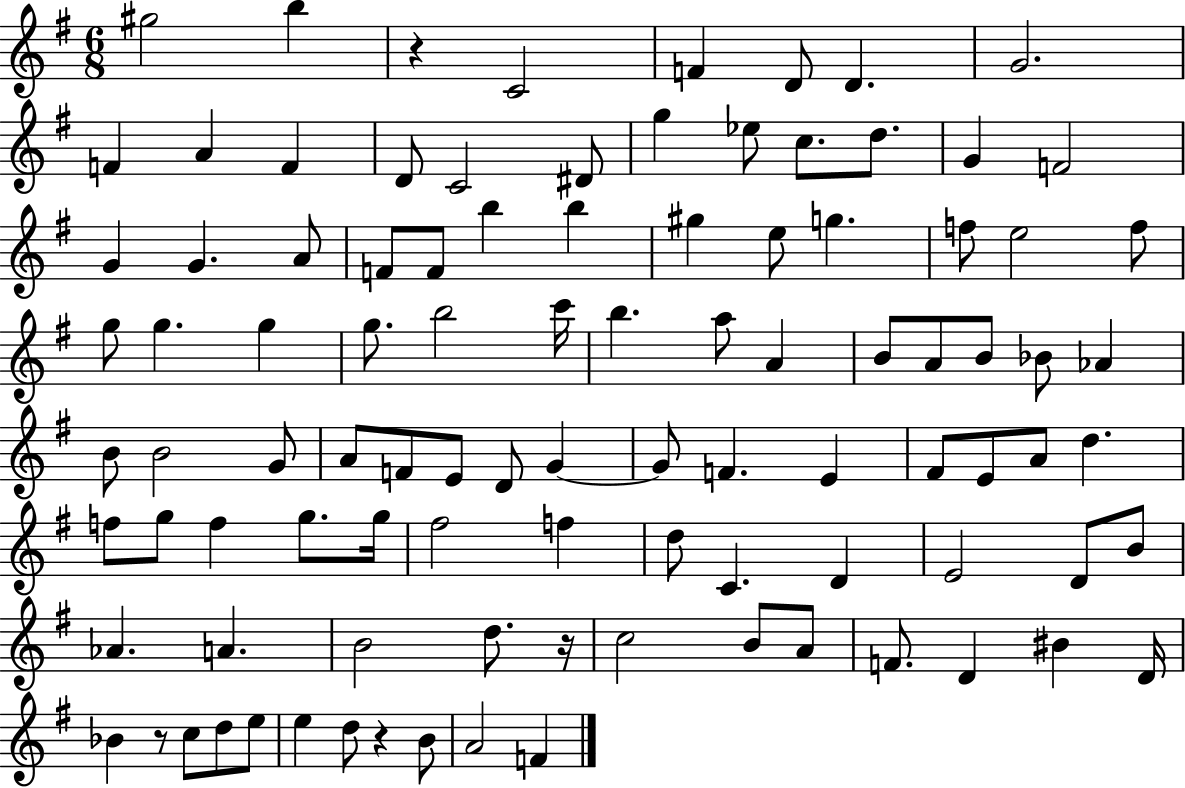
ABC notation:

X:1
T:
M:6/8
L:1/8
K:G
^g4 b2 | z2 C4 | =F2 D D3 | G6 |
=F2 A2 =F2 | D C4 ^D | g2 _e c3/2 d3/2 | G2 =F4 |
G2 G3 A | =F =F b2 b2 | ^g2 e =g3 | =f e4 =f |
g g3 g2 | g3/2 b4 c'/2 | b3 a A2 | B A B _B _A2 |
B B4 G | A =F E D G2- | G =F3 E2 | F E A d3 |
=f g =f2 g3/2 g/2 | f4 =f2 | d C3 D2 | E4 D B |
_A3 =A3 | B4 d3/2 z/2 | c4 B A | =F3/2 D2 ^B2 D/2 |
_B2 z c d e | e2 d z2 B | A4 =F2 |]